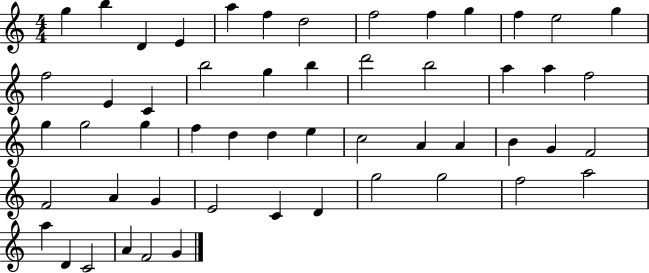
G5/q B5/q D4/q E4/q A5/q F5/q D5/h F5/h F5/q G5/q F5/q E5/h G5/q F5/h E4/q C4/q B5/h G5/q B5/q D6/h B5/h A5/q A5/q F5/h G5/q G5/h G5/q F5/q D5/q D5/q E5/q C5/h A4/q A4/q B4/q G4/q F4/h F4/h A4/q G4/q E4/h C4/q D4/q G5/h G5/h F5/h A5/h A5/q D4/q C4/h A4/q F4/h G4/q